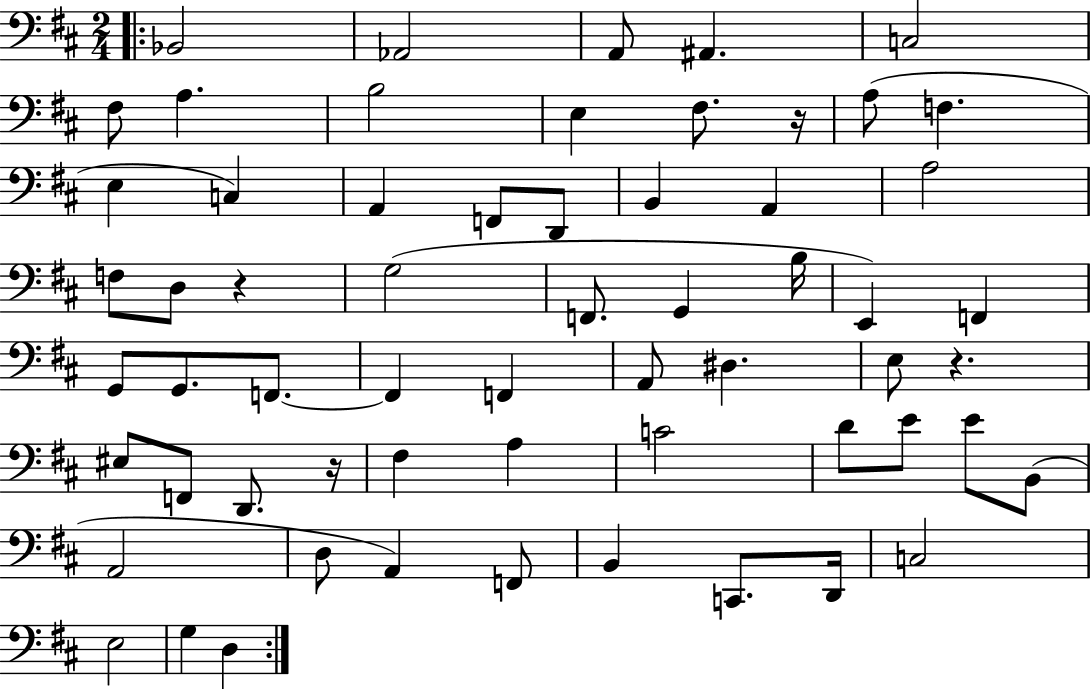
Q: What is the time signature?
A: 2/4